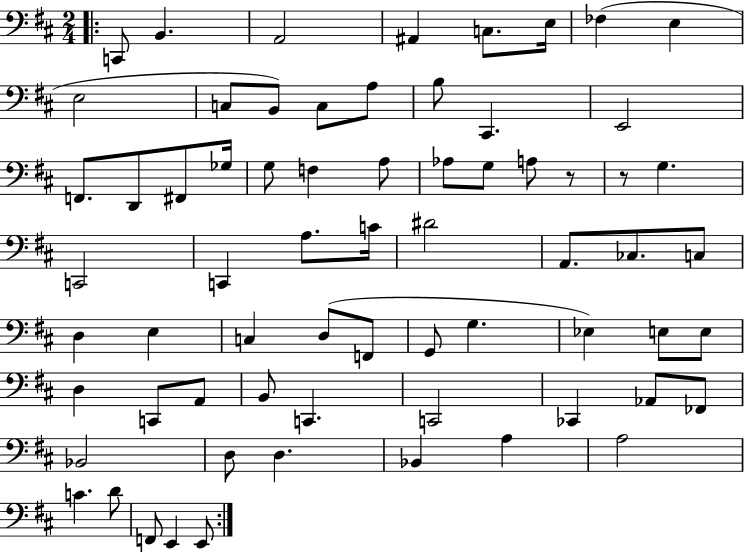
C2/e B2/q. A2/h A#2/q C3/e. E3/s Fb3/q E3/q E3/h C3/e B2/e C3/e A3/e B3/e C#2/q. E2/h F2/e. D2/e F#2/e Gb3/s G3/e F3/q A3/e Ab3/e G3/e A3/e R/e R/e G3/q. C2/h C2/q A3/e. C4/s D#4/h A2/e. Cb3/e. C3/e D3/q E3/q C3/q D3/e F2/e G2/e G3/q. Eb3/q E3/e E3/e D3/q C2/e A2/e B2/e C2/q. C2/h Cb2/q Ab2/e Fb2/e Bb2/h D3/e D3/q. Bb2/q A3/q A3/h C4/q. D4/e F2/e E2/q E2/e